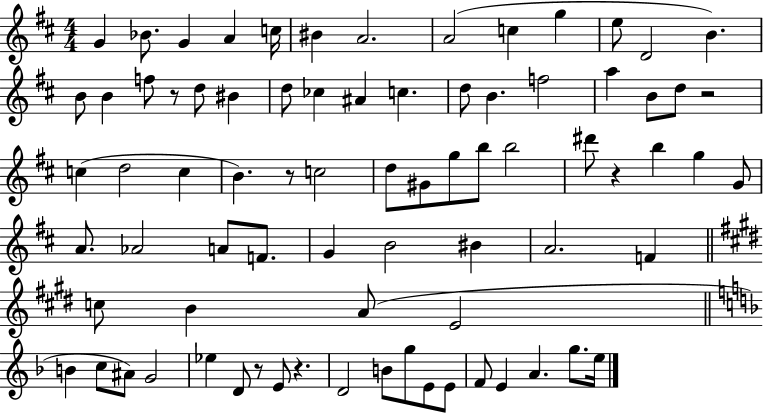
{
  \clef treble
  \numericTimeSignature
  \time 4/4
  \key d \major
  g'4 bes'8. g'4 a'4 c''16 | bis'4 a'2. | a'2( c''4 g''4 | e''8 d'2 b'4.) | \break b'8 b'4 f''8 r8 d''8 bis'4 | d''8 ces''4 ais'4 c''4. | d''8 b'4. f''2 | a''4 b'8 d''8 r2 | \break c''4( d''2 c''4 | b'4.) r8 c''2 | d''8 gis'8 g''8 b''8 b''2 | dis'''8 r4 b''4 g''4 g'8 | \break a'8. aes'2 a'8 f'8. | g'4 b'2 bis'4 | a'2. f'4 | \bar "||" \break \key e \major c''8 b'4 a'8( e'2 | \bar "||" \break \key f \major b'4 c''8 ais'8) g'2 | ees''4 d'8 r8 e'8 r4. | d'2 b'8 g''8 e'8 e'8 | f'8 e'4 a'4. g''8. e''16 | \break \bar "|."
}